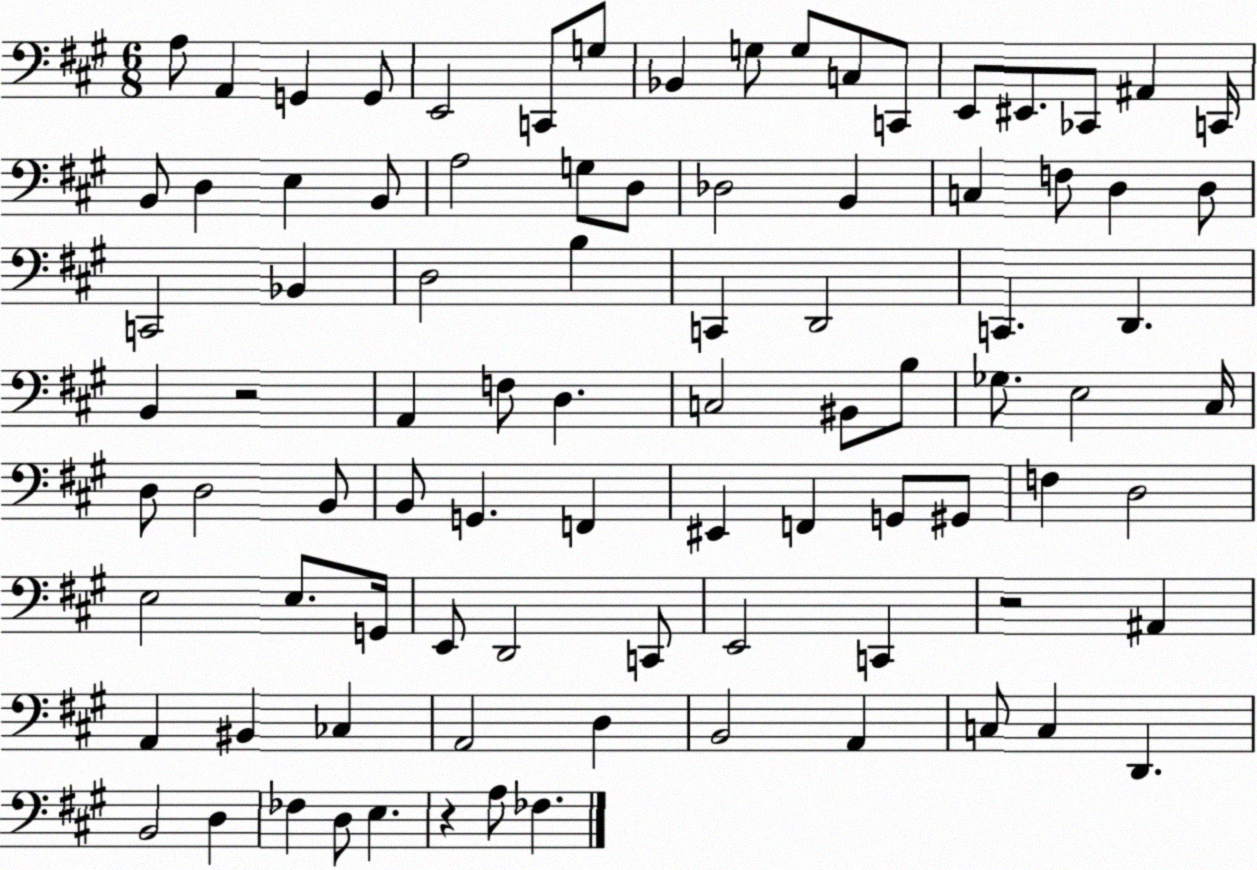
X:1
T:
M:6/8
L:1/8
K:A clef=bass
A, A,,2 =G,,2 =G,, | E,,4 =C,, =G, | _B,,2 =G, =G, =C, =C,, | E,, ^E,,3/2 _C,, ^A,,2 =C,,/2 |
B,, D,2 E,2 B,, | A,4 =G, D, | _D,4 B,,2 | =C,2 =F, D,2 D, |
=C,,4 _B,,2 | D,4 B,2 | =C,,2 D,,4 | =C,,3 D,,3 |
B,,2 z4 | A,,2 =F, D,3 | =C,4 ^B,, =B, | _G,3/2 E,4 C,/2 |
D, D,4 B,, | B,, =G,,3 =F,,2 | ^E,,2 =F,,2 =G,, ^G,, | =F,2 D,4 |
E,4 E,3/2 =G,,/2 | E,, D,,4 =C,, | E,,4 =C,,2 | z4 ^A,,2 |
A,,2 ^B,,2 _C,2 | A,,4 D,2 | B,,4 A,,2 | =C, =C,2 D,,3 |
B,,4 D,2 | _F,2 D, E,3 | z2 A, _F,3 |]